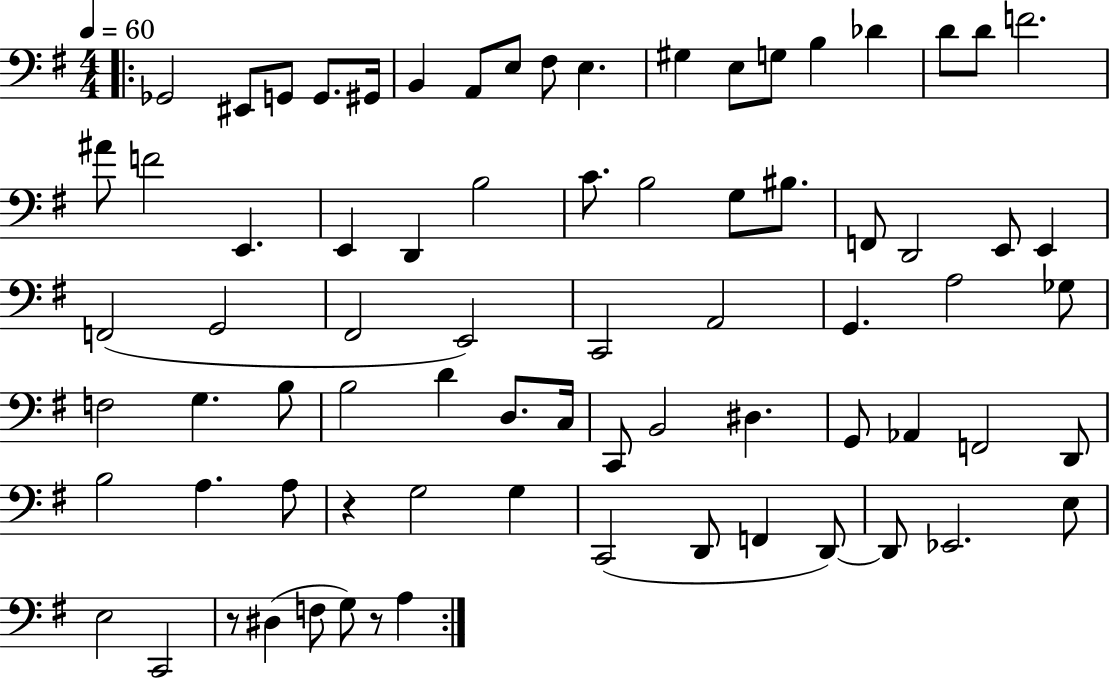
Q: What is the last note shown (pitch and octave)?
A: A3